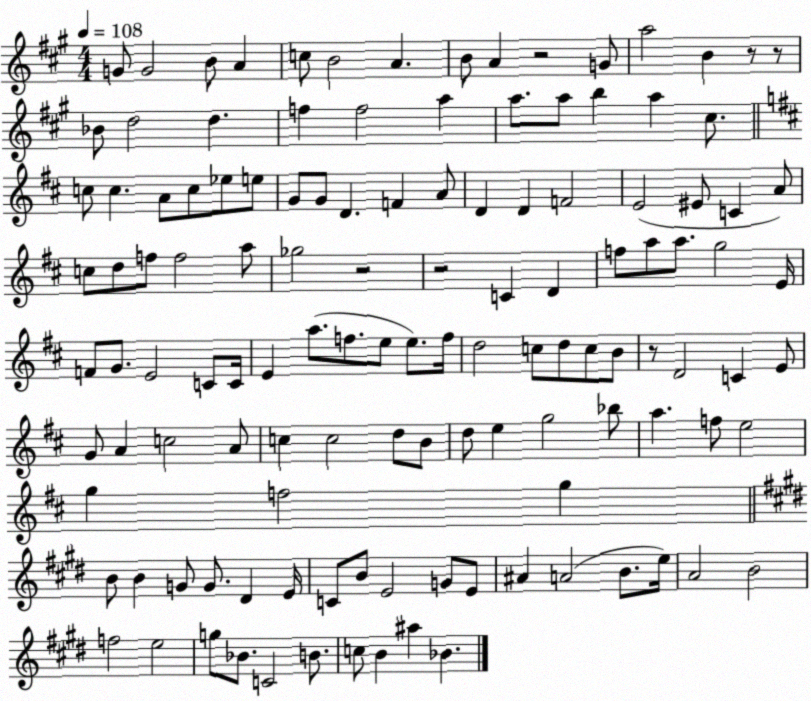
X:1
T:
M:4/4
L:1/8
Q:1/4=108
K:A
=G =G4 B A2 | =c B4 A3 | B A2 z4 =G | a4 B2 z z |
_B d4 d3 | =f2 =f4 a2 | a3/2 a b2 a2 c3/2 ||
K:D
=c =c3 A =c _e =e | G G D3 =F2 A | D2 D2 =F4 | (E4 ^E =C2 A) |
=c d =f =f4 a | _g4 z4 | z4 =C2 D2 | =f a a3/2 g4 E/2 |
=F G3/2 E4 =C =C/2 | E2 (a3/2 =f3/2 e e3/2) =f/2 | d4 =c d =c B | z D4 =C2 E |
G A2 =c4 A | =c2 =c4 d B | d e2 g4 _b | a3 =f e4 |
g2 =f4 g2 ||
K:E
B B2 =G =G3/2 D2 E/2 | =C B E4 =G E | ^A2 (=A4 B3/2 e/2) | A4 B4 |
=f4 e4 | =g _B3/2 =C4 =B3/2 | =c B2 ^a2 _B3 |]